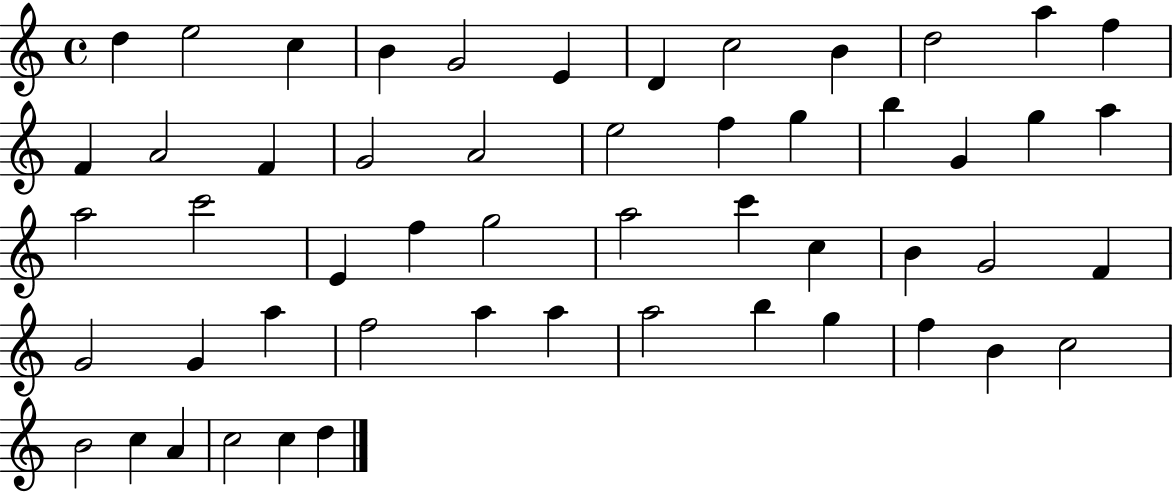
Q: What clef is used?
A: treble